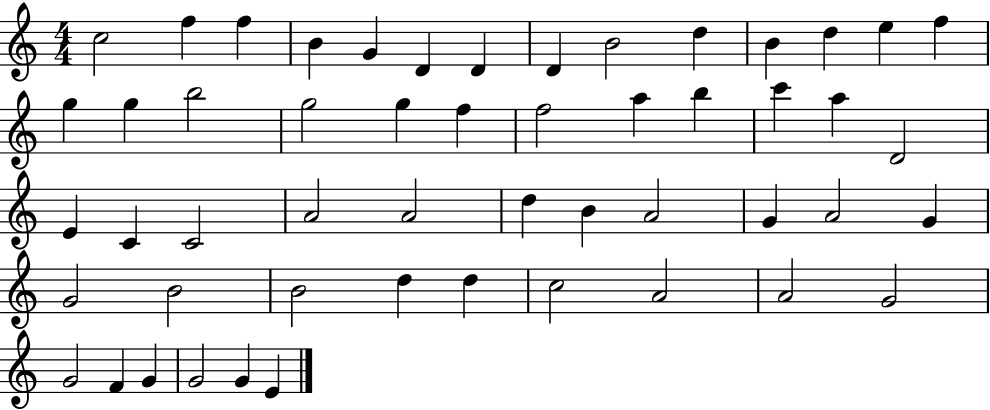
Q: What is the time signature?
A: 4/4